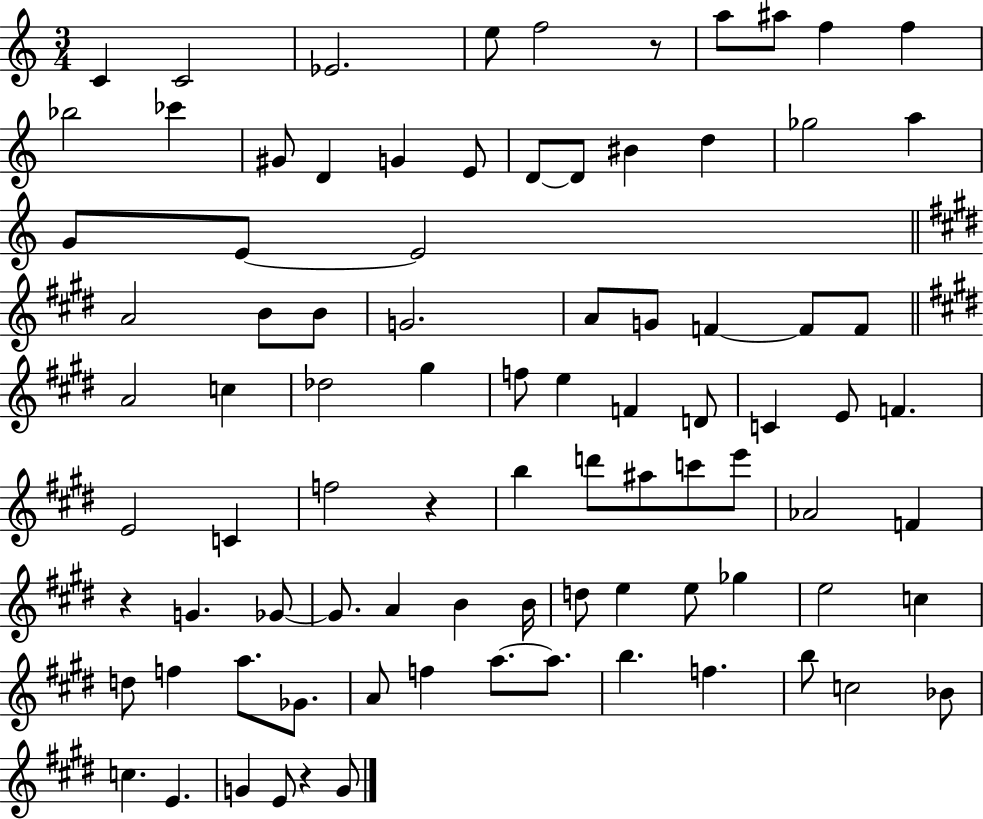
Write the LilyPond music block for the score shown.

{
  \clef treble
  \numericTimeSignature
  \time 3/4
  \key c \major
  c'4 c'2 | ees'2. | e''8 f''2 r8 | a''8 ais''8 f''4 f''4 | \break bes''2 ces'''4 | gis'8 d'4 g'4 e'8 | d'8~ d'8 bis'4 d''4 | ges''2 a''4 | \break g'8 e'8~ e'2 | \bar "||" \break \key e \major a'2 b'8 b'8 | g'2. | a'8 g'8 f'4~ f'8 f'8 | \bar "||" \break \key e \major a'2 c''4 | des''2 gis''4 | f''8 e''4 f'4 d'8 | c'4 e'8 f'4. | \break e'2 c'4 | f''2 r4 | b''4 d'''8 ais''8 c'''8 e'''8 | aes'2 f'4 | \break r4 g'4. ges'8~ | ges'8. a'4 b'4 b'16 | d''8 e''4 e''8 ges''4 | e''2 c''4 | \break d''8 f''4 a''8. ges'8. | a'8 f''4 a''8.~ a''8. | b''4. f''4. | b''8 c''2 bes'8 | \break c''4. e'4. | g'4 e'8 r4 g'8 | \bar "|."
}